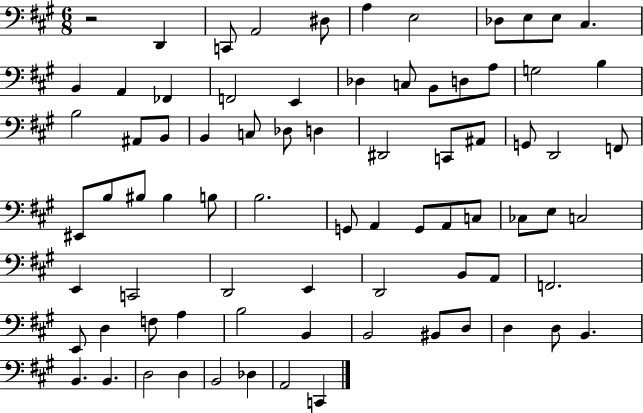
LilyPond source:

{
  \clef bass
  \numericTimeSignature
  \time 6/8
  \key a \major
  r2 d,4 | c,8 a,2 dis8 | a4 e2 | des8 e8 e8 cis4. | \break b,4 a,4 fes,4 | f,2 e,4 | des4 c8 b,8 d8 a8 | g2 b4 | \break b2 ais,8 b,8 | b,4 c8 des8 d4 | dis,2 c,8 ais,8 | g,8 d,2 f,8 | \break eis,8 b8 bis8 bis4 b8 | b2. | g,8 a,4 g,8 a,8 c8 | ces8 e8 c2 | \break e,4 c,2 | d,2 e,4 | d,2 b,8 a,8 | f,2. | \break e,8 d4 f8 a4 | b2 b,4 | b,2 bis,8 d8 | d4 d8 b,4. | \break b,4. b,4. | d2 d4 | b,2 des4 | a,2 c,4 | \break \bar "|."
}